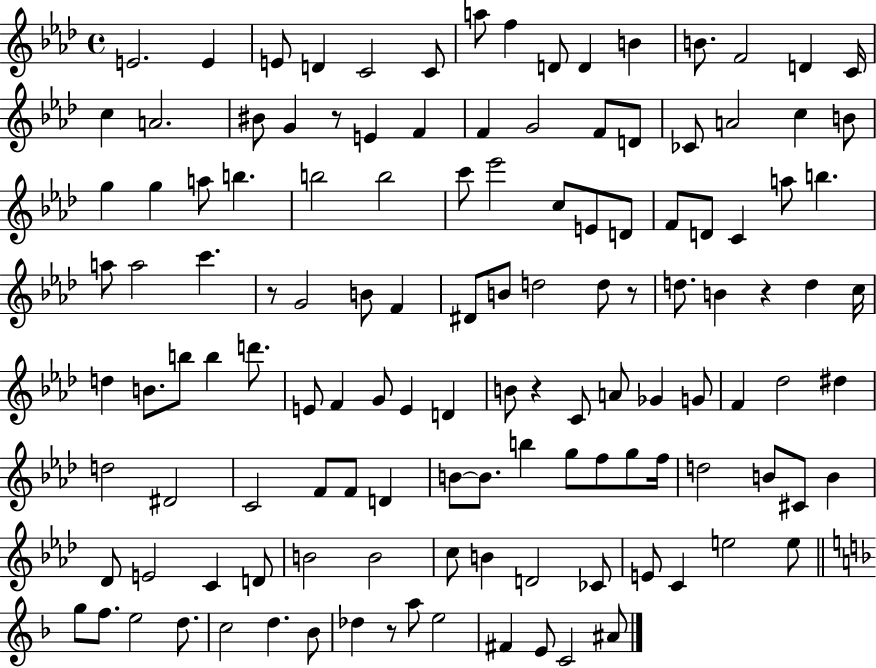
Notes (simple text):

E4/h. E4/q E4/e D4/q C4/h C4/e A5/e F5/q D4/e D4/q B4/q B4/e. F4/h D4/q C4/s C5/q A4/h. B#4/e G4/q R/e E4/q F4/q F4/q G4/h F4/e D4/e Cb4/e A4/h C5/q B4/e G5/q G5/q A5/e B5/q. B5/h B5/h C6/e Eb6/h C5/e E4/e D4/e F4/e D4/e C4/q A5/e B5/q. A5/e A5/h C6/q. R/e G4/h B4/e F4/q D#4/e B4/e D5/h D5/e R/e D5/e. B4/q R/q D5/q C5/s D5/q B4/e. B5/e B5/q D6/e. E4/e F4/q G4/e E4/q D4/q B4/e R/q C4/e A4/e Gb4/q G4/e F4/q Db5/h D#5/q D5/h D#4/h C4/h F4/e F4/e D4/q B4/e B4/e. B5/q G5/e F5/e G5/e F5/s D5/h B4/e C#4/e B4/q Db4/e E4/h C4/q D4/e B4/h B4/h C5/e B4/q D4/h Cb4/e E4/e C4/q E5/h E5/e G5/e F5/e. E5/h D5/e. C5/h D5/q. Bb4/e Db5/q R/e A5/e E5/h F#4/q E4/e C4/h A#4/e